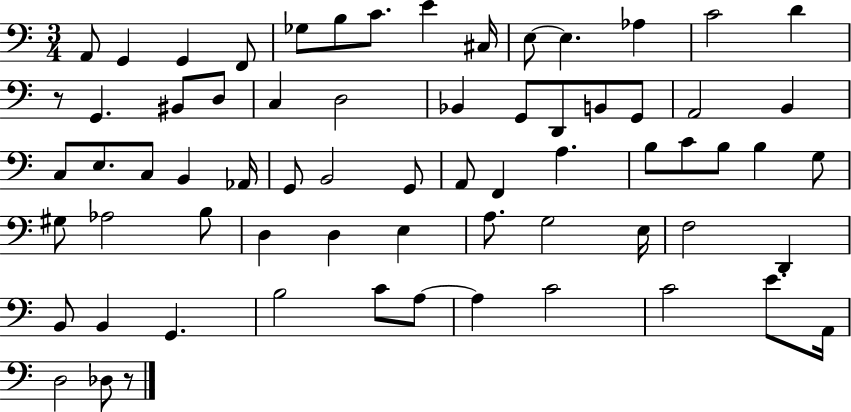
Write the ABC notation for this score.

X:1
T:
M:3/4
L:1/8
K:C clef=bass
A,, G,,2 G,,2 F,, | _G, B, C3/2 E2 ^C,/2 | E,- E,3 _A,2 | C4 D2 |
z G,,3 ^B,, D, | C,2 D,4 | _B,,2 G,, D,, =B,, G,, | A,,4 B,,2 |
C, E,3/2 C, B,,2 _A,,/2 | G,, B,,4 G,, | A,, F,,2 A,3 | B, C B, B,2 G, |
^G, _A,4 B, | D,2 D,2 E,2 | A,3/2 G,4 E,/2 | F,4 D,,2 |
B,, B,,2 G,,3 | B,4 C A,- | A,2 C4 | C4 E3/2 A,,/2 |
D,4 _D, z |]